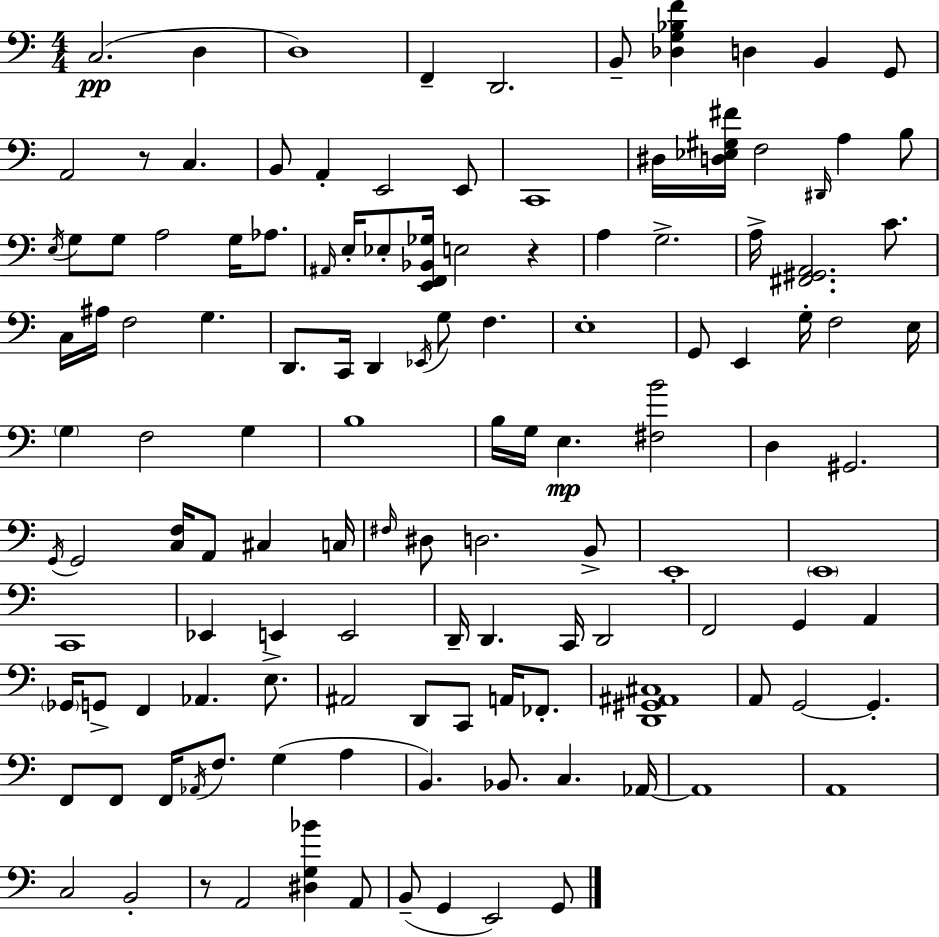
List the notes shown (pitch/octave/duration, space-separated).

C3/h. D3/q D3/w F2/q D2/h. B2/e [Db3,G3,Bb3,F4]/q D3/q B2/q G2/e A2/h R/e C3/q. B2/e A2/q E2/h E2/e C2/w D#3/s [D3,Eb3,G#3,F#4]/s F3/h {D#2/s} A3/q B3/e {E3/s} G3/e G3/e A3/h G3/s Ab3/e. {A#2/s} E3/s Eb3/e [E2,F2,Bb2,Gb3]/s E3/h R/q A3/q G3/h. A3/s [F#2,G#2,A2]/h. C4/e. C3/s A#3/s F3/h G3/q. D2/e. C2/s D2/q {Eb2/s} G3/e F3/q. E3/w G2/e E2/q G3/s F3/h E3/s G3/q F3/h G3/q B3/w B3/s G3/s E3/q. [F#3,B4]/h D3/q G#2/h. {G2/s} G2/h [C3,F3]/s A2/e C#3/q C3/s {F#3/s} D#3/e D3/h. B2/e E2/w E2/w C2/w Eb2/q E2/q E2/h D2/s D2/q. C2/s D2/h F2/h G2/q A2/q Gb2/s G2/e F2/q Ab2/q. E3/e. A#2/h D2/e C2/e A2/s Fb2/e. [D2,G#2,A#2,C#3]/w A2/e G2/h G2/q. F2/e F2/e F2/s {Ab2/s} F3/e. G3/q A3/q B2/q. Bb2/e. C3/q. Ab2/s Ab2/w A2/w C3/h B2/h R/e A2/h [D#3,G3,Bb4]/q A2/e B2/e G2/q E2/h G2/e